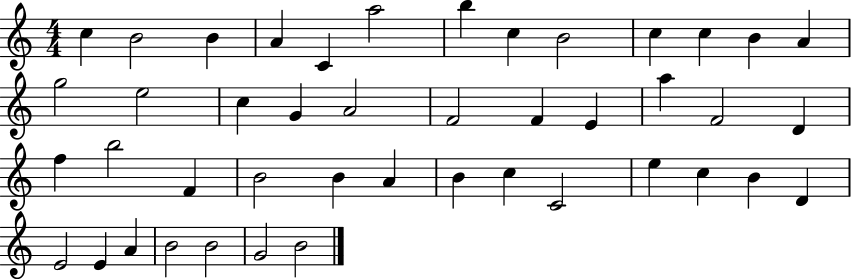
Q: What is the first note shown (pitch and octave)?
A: C5